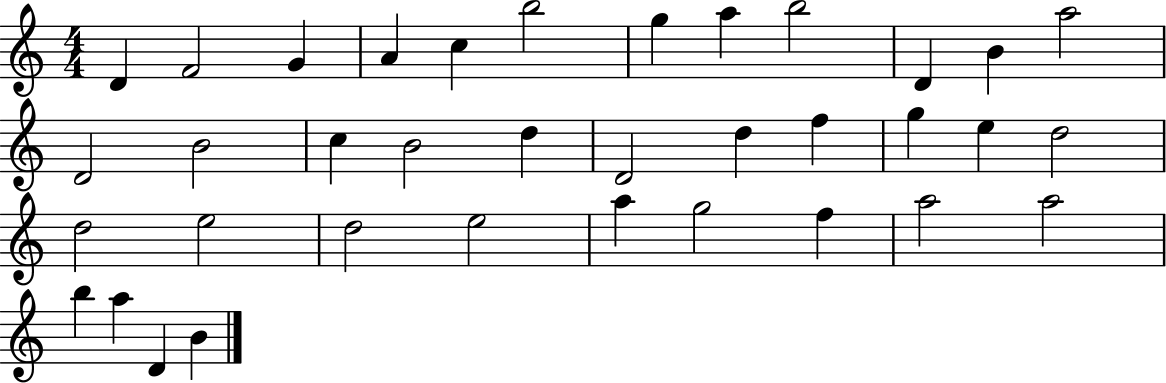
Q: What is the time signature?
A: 4/4